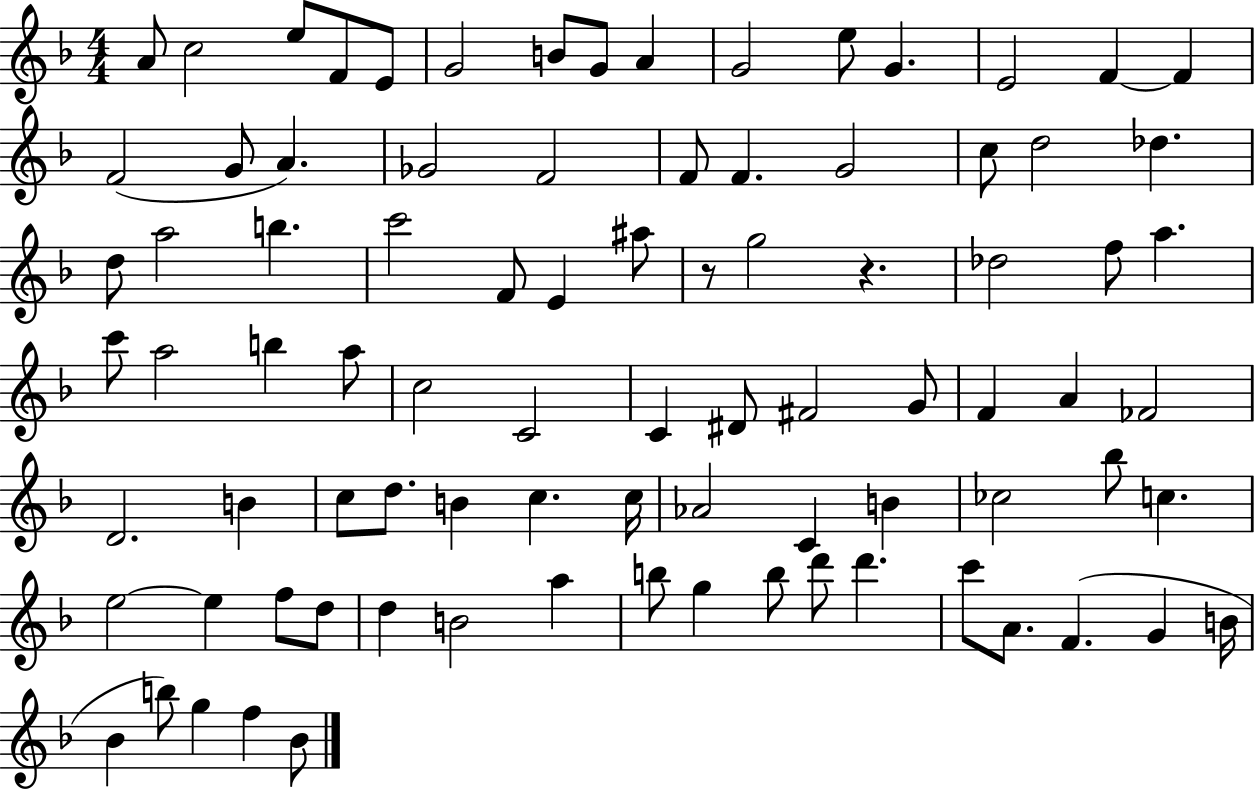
A4/e C5/h E5/e F4/e E4/e G4/h B4/e G4/e A4/q G4/h E5/e G4/q. E4/h F4/q F4/q F4/h G4/e A4/q. Gb4/h F4/h F4/e F4/q. G4/h C5/e D5/h Db5/q. D5/e A5/h B5/q. C6/h F4/e E4/q A#5/e R/e G5/h R/q. Db5/h F5/e A5/q. C6/e A5/h B5/q A5/e C5/h C4/h C4/q D#4/e F#4/h G4/e F4/q A4/q Fb4/h D4/h. B4/q C5/e D5/e. B4/q C5/q. C5/s Ab4/h C4/q B4/q Cb5/h Bb5/e C5/q. E5/h E5/q F5/e D5/e D5/q B4/h A5/q B5/e G5/q B5/e D6/e D6/q. C6/e A4/e. F4/q. G4/q B4/s Bb4/q B5/e G5/q F5/q Bb4/e